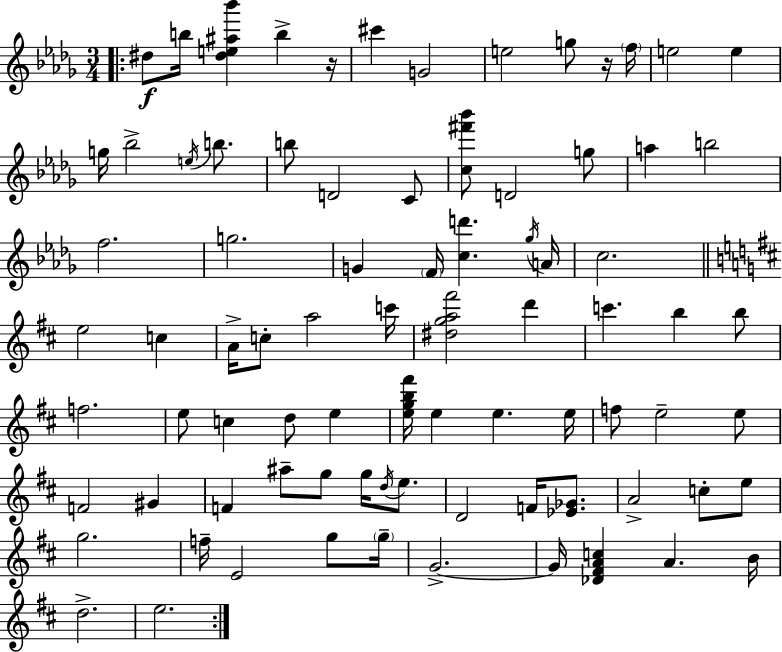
D#5/e B5/s [D#5,E5,A#5,Bb6]/q B5/q R/s C#6/q G4/h E5/h G5/e R/s F5/s E5/h E5/q G5/s Bb5/h {E5/s} B5/e. B5/e D4/h C4/e [C5,F#6,Bb6]/e D4/h G5/e A5/q B5/h F5/h. G5/h. G4/q F4/s [C5,D6]/q. {Gb5/s} A4/s C5/h. E5/h C5/q A4/s C5/e A5/h C6/s [D#5,G5,A5,F#6]/h D6/q C6/q. B5/q B5/e F5/h. E5/e C5/q D5/e E5/q [E5,G5,B5,F#6]/s E5/q E5/q. E5/s F5/e E5/h E5/e F4/h G#4/q F4/q A#5/e G5/e G5/s {D5/s} E5/e. D4/h F4/s [Eb4,Gb4]/e. A4/h C5/e E5/e G5/h. F5/s E4/h G5/e G5/s G4/h. G4/s [Db4,F#4,A4,C5]/q A4/q. B4/s D5/h. E5/h.